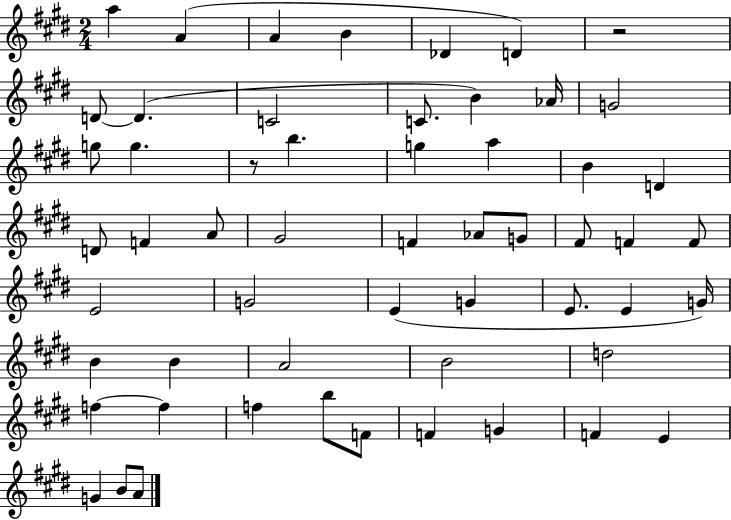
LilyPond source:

{
  \clef treble
  \numericTimeSignature
  \time 2/4
  \key e \major
  a''4 a'4( | a'4 b'4 | des'4 d'4) | r2 | \break d'8~ d'4.( | c'2 | c'8. b'4) aes'16 | g'2 | \break g''8 g''4. | r8 b''4. | g''4 a''4 | b'4 d'4 | \break d'8 f'4 a'8 | gis'2 | f'4 aes'8 g'8 | fis'8 f'4 f'8 | \break e'2 | g'2 | e'4( g'4 | e'8. e'4 g'16) | \break b'4 b'4 | a'2 | b'2 | d''2 | \break f''4~ f''4 | f''4 b''8 f'8 | f'4 g'4 | f'4 e'4 | \break g'4 b'8 a'8 | \bar "|."
}